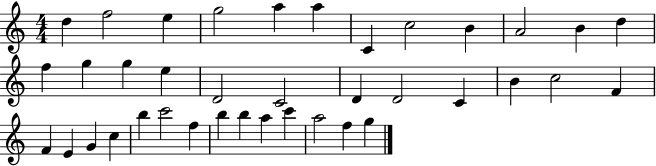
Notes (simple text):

D5/q F5/h E5/q G5/h A5/q A5/q C4/q C5/h B4/q A4/h B4/q D5/q F5/q G5/q G5/q E5/q D4/h C4/h D4/q D4/h C4/q B4/q C5/h F4/q F4/q E4/q G4/q C5/q B5/q C6/h F5/q B5/q B5/q A5/q C6/q A5/h F5/q G5/q